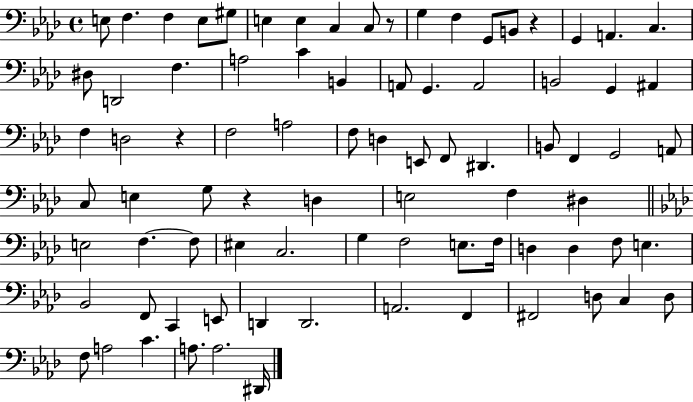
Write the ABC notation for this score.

X:1
T:
M:C
L:1/8
K:Ab clef=bass
=E, F,3 F,2 =E, ^G, | =E,2 =E,2 C,2 C, z | G,2 F,2 G,, =B,, z2 | G,,2 =A,,3 C,3 |
^D, =D,,4 F,3 | =A,4 C2 =B,,2 | =A,, G,,3 =A,,4 | =B,,4 G,,2 ^A,,2 |
F,2 =D,4 z2 | F,4 =A,4 | F, =D,2 =E,, F,, ^D,,3 | =B,, F,,2 G,,4 =A,, |
C, =E,2 G, z2 =D,2 | =E,4 F,2 ^D,2 ||
K:Fm clef=bass
=E,4 F,3- F, | ^E,2 C,6 | G,2 F,4 =E,3/2 F,/2 | =D,2 =D,2 F, =E,3 |
B,,4 F,, C,,2 =E,, | =D,,2 =D,,6 | =A,,6 F,,2 | ^F,,4 =D, C,2 =D, |
F, =A,4 C3 | =A,3/2 =A,6 ^D,,/2 |]